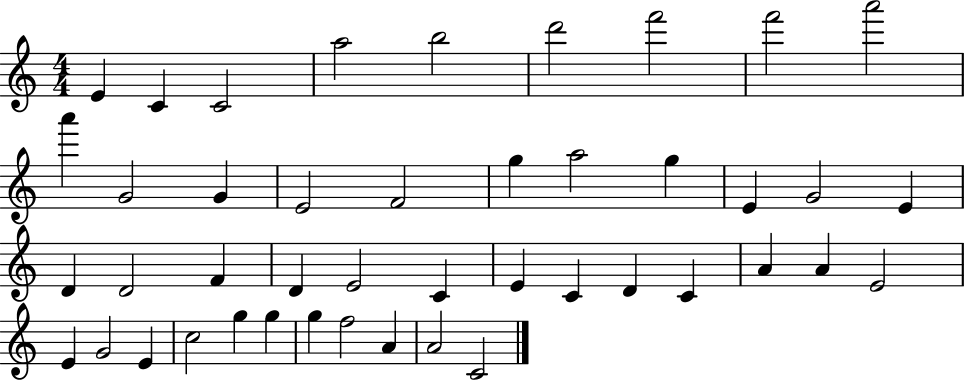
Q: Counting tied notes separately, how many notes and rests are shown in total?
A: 44